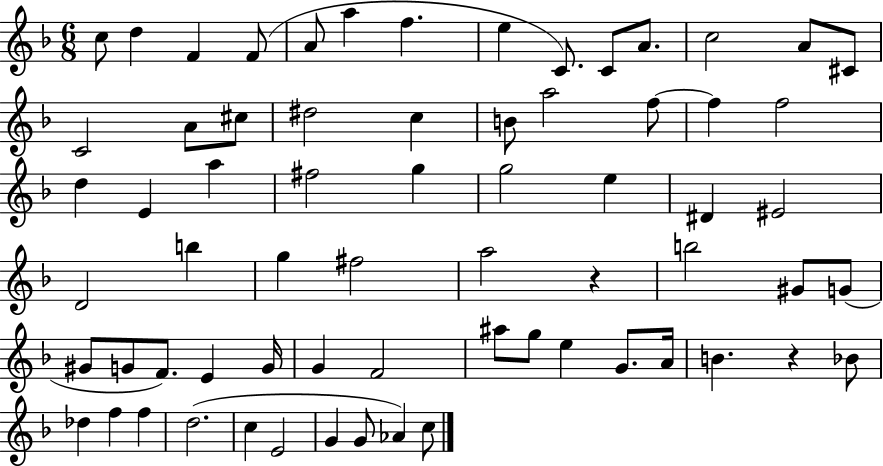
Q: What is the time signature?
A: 6/8